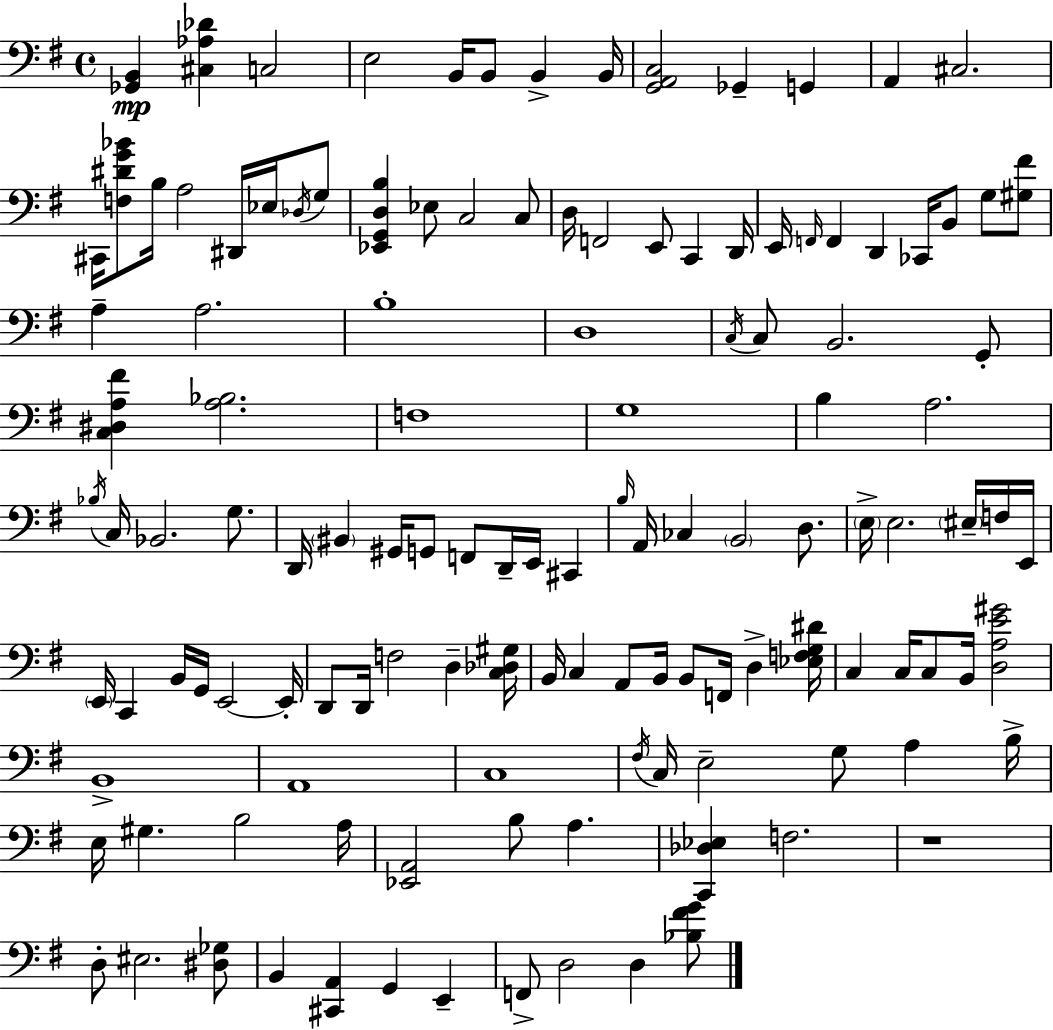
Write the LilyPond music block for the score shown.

{
  \clef bass
  \time 4/4
  \defaultTimeSignature
  \key e \minor
  <ges, b,>4\mp <cis aes des'>4 c2 | e2 b,16 b,8 b,4-> b,16 | <g, a, c>2 ges,4-- g,4 | a,4 cis2. | \break cis,16 <f dis' g' bes'>8 b16 a2 dis,16 ees16 \acciaccatura { des16 } g8 | <ees, g, d b>4 ees8 c2 c8 | d16 f,2 e,8 c,4 d,16 | e,16 \grace { f,16 } f,4 d,4 ces,16 b,8 g8 <gis fis'>8 | \break a4-- a2. | b1-. | d1 | \acciaccatura { c16 } c8 b,2. g,8-. | \break <c dis a fis'>4 <a bes>2. | f1 | g1 | b4 a2. | \break \acciaccatura { bes16 } c16 bes,2. g8. | d,16 \parenthesize bis,4 gis,16 g,8 f,8 d,16-- e,16 cis,4 | \grace { b16 } a,16 ces4 \parenthesize b,2 d8. | \parenthesize e16-> e2. \parenthesize eis16-- f16 e,16 | \break \parenthesize e,16 c,4 b,16 g,16 e,2~ e,16-. | d,8 d,16 f2 d4-- <c des gis>16 | b,16 c4 a,8 b,16 b,8 f,16 d4-> <ees f g dis'>16 | c4 c16 c8 b,16 <d a e' gis'>2 | \break b,1-> | a,1 | c1 | \acciaccatura { fis16 } c16 e2-- g8 a4 b16-> | \break e16 gis4. b2 a16 | <ees, a,>2 b8 a4. | <c, des ees>4 f2. | r1 | \break d8-. eis2. <dis ges>8 | b,4 <cis, a,>4 g,4 e,4-- | f,8-> d2 d4 <bes fis' g'>8 | \bar "|."
}